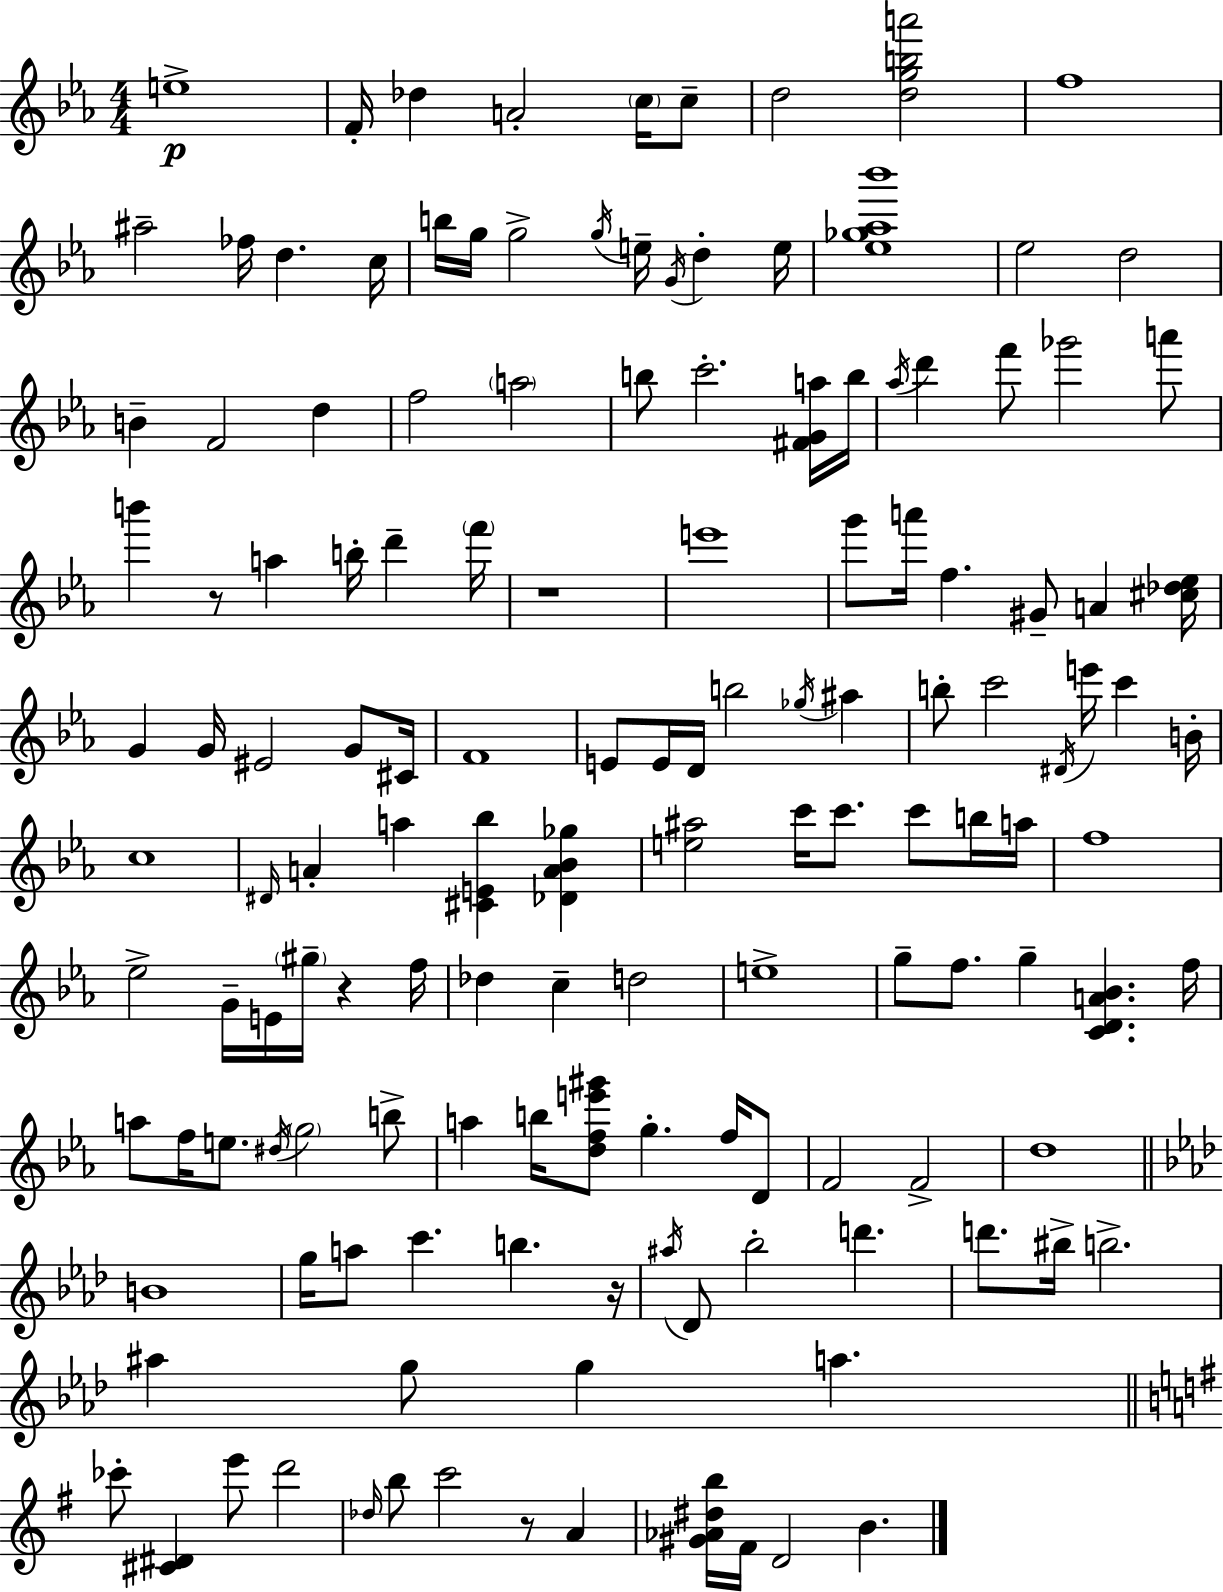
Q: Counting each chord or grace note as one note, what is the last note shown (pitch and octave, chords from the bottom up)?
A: B4